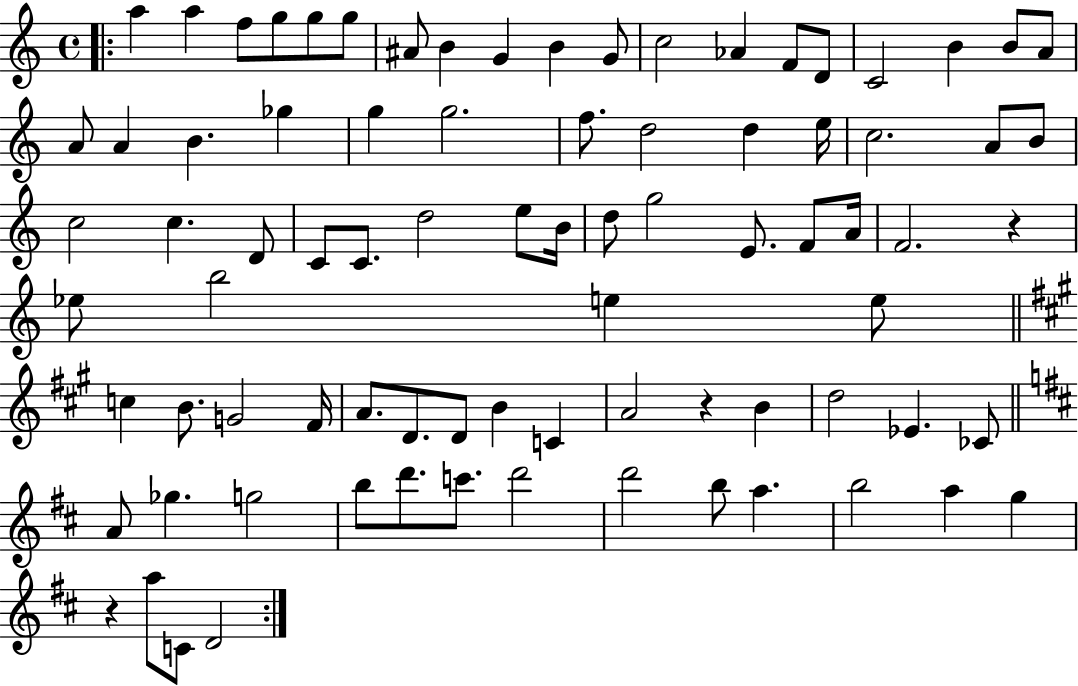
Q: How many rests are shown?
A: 3